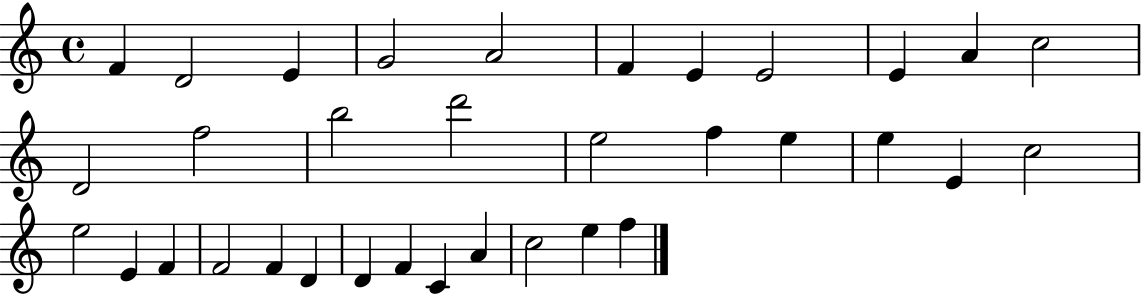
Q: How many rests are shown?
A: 0